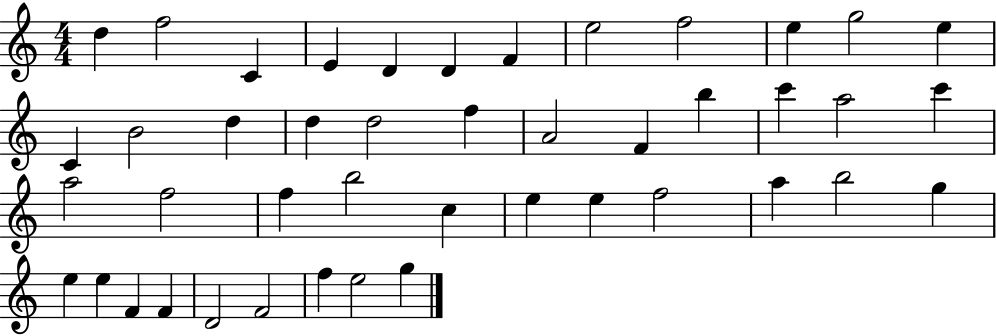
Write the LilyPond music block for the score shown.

{
  \clef treble
  \numericTimeSignature
  \time 4/4
  \key c \major
  d''4 f''2 c'4 | e'4 d'4 d'4 f'4 | e''2 f''2 | e''4 g''2 e''4 | \break c'4 b'2 d''4 | d''4 d''2 f''4 | a'2 f'4 b''4 | c'''4 a''2 c'''4 | \break a''2 f''2 | f''4 b''2 c''4 | e''4 e''4 f''2 | a''4 b''2 g''4 | \break e''4 e''4 f'4 f'4 | d'2 f'2 | f''4 e''2 g''4 | \bar "|."
}